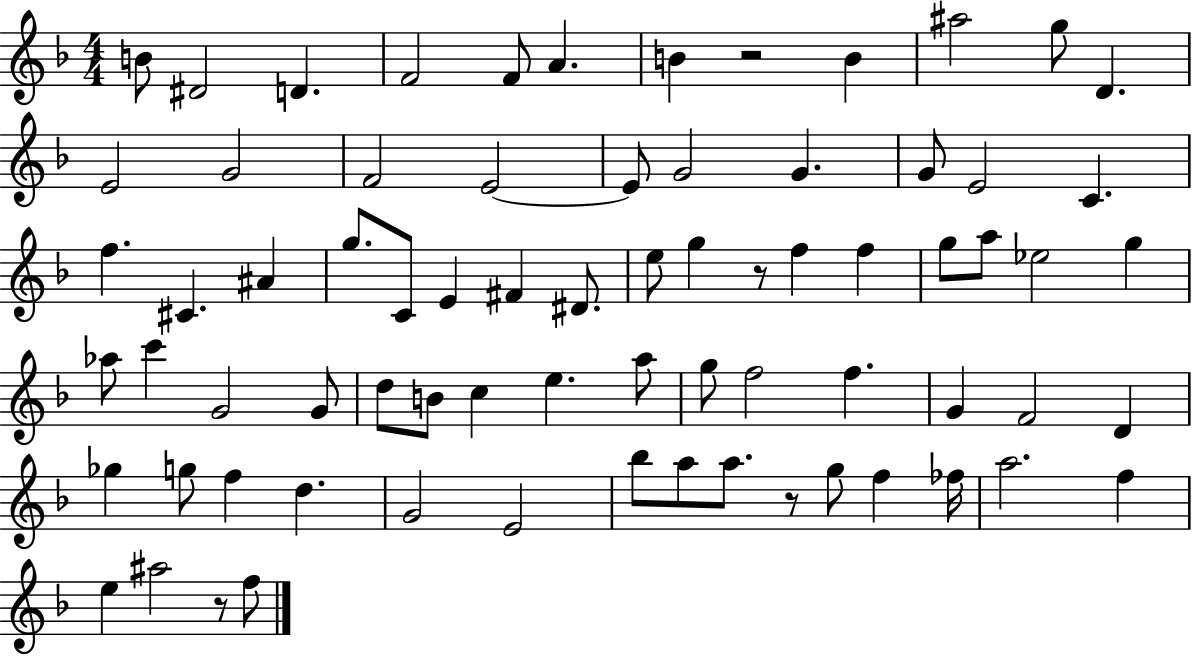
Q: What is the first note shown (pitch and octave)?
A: B4